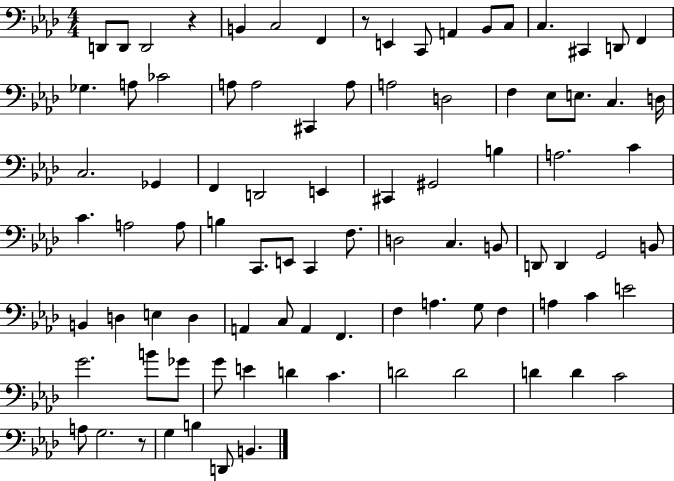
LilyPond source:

{
  \clef bass
  \numericTimeSignature
  \time 4/4
  \key aes \major
  d,8 d,8 d,2 r4 | b,4 c2 f,4 | r8 e,4 c,8 a,4 bes,8 c8 | c4. cis,4 d,8 f,4 | \break ges4. a8 ces'2 | a8 a2 cis,4 a8 | a2 d2 | f4 ees8 e8. c4. d16 | \break c2. ges,4 | f,4 d,2 e,4 | cis,4 gis,2 b4 | a2. c'4 | \break c'4. a2 a8 | b4 c,8. e,8 c,4 f8. | d2 c4. b,8 | d,8 d,4 g,2 b,8 | \break b,4 d4 e4 d4 | a,4 c8 a,4 f,4. | f4 a4. g8 f4 | a4 c'4 e'2 | \break g'2. b'8 ges'8 | g'8 e'4 d'4 c'4. | d'2 d'2 | d'4 d'4 c'2 | \break a8 g2. r8 | g4 b4 d,8 b,4. | \bar "|."
}